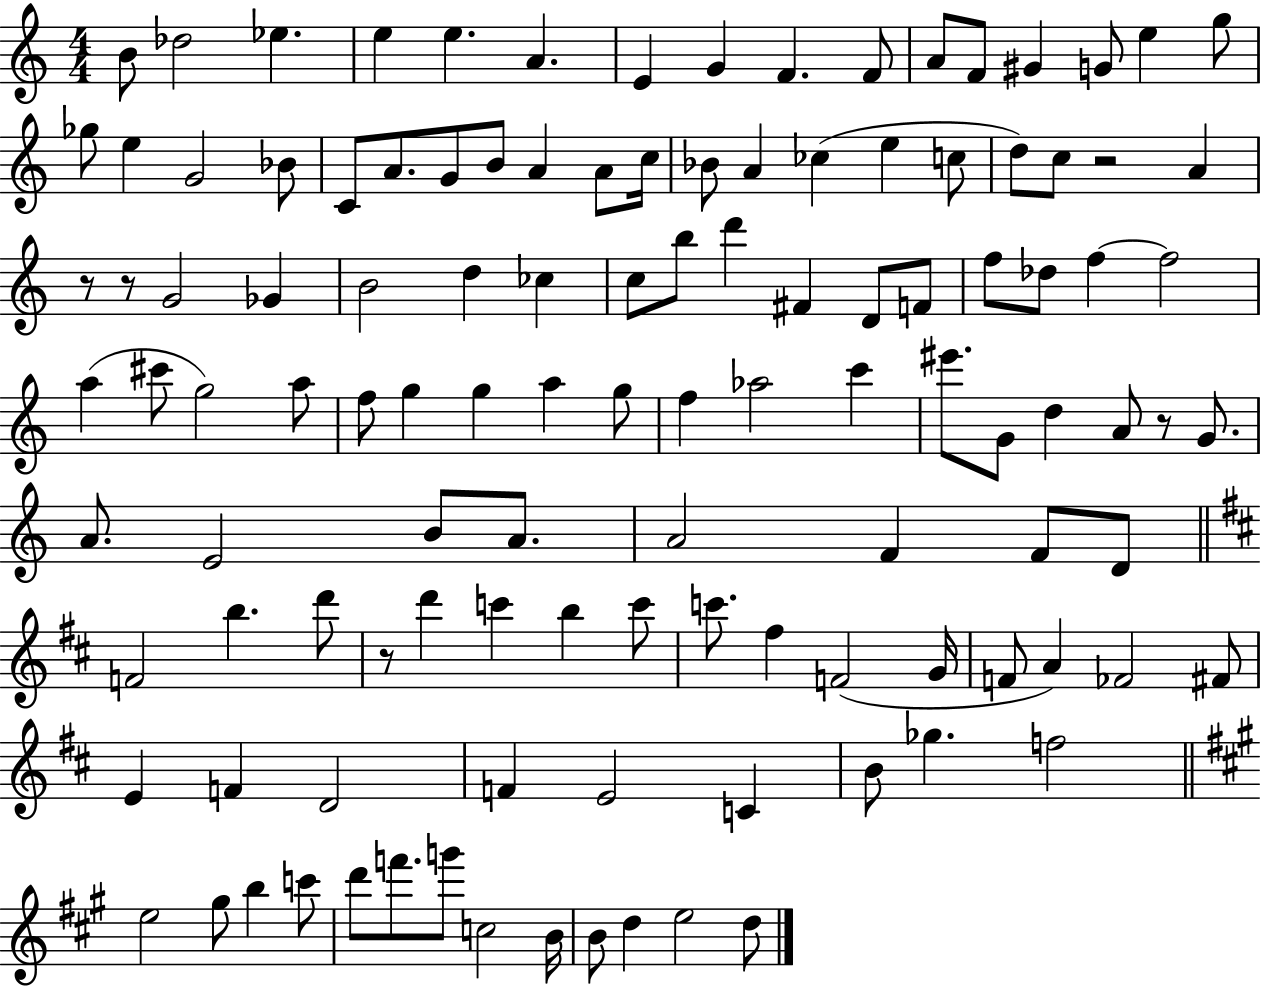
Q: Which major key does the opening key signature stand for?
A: C major